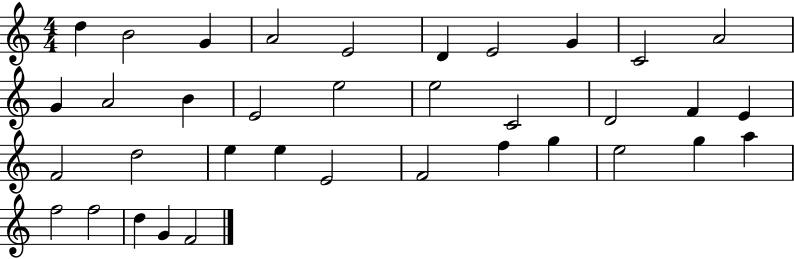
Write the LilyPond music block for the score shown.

{
  \clef treble
  \numericTimeSignature
  \time 4/4
  \key c \major
  d''4 b'2 g'4 | a'2 e'2 | d'4 e'2 g'4 | c'2 a'2 | \break g'4 a'2 b'4 | e'2 e''2 | e''2 c'2 | d'2 f'4 e'4 | \break f'2 d''2 | e''4 e''4 e'2 | f'2 f''4 g''4 | e''2 g''4 a''4 | \break f''2 f''2 | d''4 g'4 f'2 | \bar "|."
}